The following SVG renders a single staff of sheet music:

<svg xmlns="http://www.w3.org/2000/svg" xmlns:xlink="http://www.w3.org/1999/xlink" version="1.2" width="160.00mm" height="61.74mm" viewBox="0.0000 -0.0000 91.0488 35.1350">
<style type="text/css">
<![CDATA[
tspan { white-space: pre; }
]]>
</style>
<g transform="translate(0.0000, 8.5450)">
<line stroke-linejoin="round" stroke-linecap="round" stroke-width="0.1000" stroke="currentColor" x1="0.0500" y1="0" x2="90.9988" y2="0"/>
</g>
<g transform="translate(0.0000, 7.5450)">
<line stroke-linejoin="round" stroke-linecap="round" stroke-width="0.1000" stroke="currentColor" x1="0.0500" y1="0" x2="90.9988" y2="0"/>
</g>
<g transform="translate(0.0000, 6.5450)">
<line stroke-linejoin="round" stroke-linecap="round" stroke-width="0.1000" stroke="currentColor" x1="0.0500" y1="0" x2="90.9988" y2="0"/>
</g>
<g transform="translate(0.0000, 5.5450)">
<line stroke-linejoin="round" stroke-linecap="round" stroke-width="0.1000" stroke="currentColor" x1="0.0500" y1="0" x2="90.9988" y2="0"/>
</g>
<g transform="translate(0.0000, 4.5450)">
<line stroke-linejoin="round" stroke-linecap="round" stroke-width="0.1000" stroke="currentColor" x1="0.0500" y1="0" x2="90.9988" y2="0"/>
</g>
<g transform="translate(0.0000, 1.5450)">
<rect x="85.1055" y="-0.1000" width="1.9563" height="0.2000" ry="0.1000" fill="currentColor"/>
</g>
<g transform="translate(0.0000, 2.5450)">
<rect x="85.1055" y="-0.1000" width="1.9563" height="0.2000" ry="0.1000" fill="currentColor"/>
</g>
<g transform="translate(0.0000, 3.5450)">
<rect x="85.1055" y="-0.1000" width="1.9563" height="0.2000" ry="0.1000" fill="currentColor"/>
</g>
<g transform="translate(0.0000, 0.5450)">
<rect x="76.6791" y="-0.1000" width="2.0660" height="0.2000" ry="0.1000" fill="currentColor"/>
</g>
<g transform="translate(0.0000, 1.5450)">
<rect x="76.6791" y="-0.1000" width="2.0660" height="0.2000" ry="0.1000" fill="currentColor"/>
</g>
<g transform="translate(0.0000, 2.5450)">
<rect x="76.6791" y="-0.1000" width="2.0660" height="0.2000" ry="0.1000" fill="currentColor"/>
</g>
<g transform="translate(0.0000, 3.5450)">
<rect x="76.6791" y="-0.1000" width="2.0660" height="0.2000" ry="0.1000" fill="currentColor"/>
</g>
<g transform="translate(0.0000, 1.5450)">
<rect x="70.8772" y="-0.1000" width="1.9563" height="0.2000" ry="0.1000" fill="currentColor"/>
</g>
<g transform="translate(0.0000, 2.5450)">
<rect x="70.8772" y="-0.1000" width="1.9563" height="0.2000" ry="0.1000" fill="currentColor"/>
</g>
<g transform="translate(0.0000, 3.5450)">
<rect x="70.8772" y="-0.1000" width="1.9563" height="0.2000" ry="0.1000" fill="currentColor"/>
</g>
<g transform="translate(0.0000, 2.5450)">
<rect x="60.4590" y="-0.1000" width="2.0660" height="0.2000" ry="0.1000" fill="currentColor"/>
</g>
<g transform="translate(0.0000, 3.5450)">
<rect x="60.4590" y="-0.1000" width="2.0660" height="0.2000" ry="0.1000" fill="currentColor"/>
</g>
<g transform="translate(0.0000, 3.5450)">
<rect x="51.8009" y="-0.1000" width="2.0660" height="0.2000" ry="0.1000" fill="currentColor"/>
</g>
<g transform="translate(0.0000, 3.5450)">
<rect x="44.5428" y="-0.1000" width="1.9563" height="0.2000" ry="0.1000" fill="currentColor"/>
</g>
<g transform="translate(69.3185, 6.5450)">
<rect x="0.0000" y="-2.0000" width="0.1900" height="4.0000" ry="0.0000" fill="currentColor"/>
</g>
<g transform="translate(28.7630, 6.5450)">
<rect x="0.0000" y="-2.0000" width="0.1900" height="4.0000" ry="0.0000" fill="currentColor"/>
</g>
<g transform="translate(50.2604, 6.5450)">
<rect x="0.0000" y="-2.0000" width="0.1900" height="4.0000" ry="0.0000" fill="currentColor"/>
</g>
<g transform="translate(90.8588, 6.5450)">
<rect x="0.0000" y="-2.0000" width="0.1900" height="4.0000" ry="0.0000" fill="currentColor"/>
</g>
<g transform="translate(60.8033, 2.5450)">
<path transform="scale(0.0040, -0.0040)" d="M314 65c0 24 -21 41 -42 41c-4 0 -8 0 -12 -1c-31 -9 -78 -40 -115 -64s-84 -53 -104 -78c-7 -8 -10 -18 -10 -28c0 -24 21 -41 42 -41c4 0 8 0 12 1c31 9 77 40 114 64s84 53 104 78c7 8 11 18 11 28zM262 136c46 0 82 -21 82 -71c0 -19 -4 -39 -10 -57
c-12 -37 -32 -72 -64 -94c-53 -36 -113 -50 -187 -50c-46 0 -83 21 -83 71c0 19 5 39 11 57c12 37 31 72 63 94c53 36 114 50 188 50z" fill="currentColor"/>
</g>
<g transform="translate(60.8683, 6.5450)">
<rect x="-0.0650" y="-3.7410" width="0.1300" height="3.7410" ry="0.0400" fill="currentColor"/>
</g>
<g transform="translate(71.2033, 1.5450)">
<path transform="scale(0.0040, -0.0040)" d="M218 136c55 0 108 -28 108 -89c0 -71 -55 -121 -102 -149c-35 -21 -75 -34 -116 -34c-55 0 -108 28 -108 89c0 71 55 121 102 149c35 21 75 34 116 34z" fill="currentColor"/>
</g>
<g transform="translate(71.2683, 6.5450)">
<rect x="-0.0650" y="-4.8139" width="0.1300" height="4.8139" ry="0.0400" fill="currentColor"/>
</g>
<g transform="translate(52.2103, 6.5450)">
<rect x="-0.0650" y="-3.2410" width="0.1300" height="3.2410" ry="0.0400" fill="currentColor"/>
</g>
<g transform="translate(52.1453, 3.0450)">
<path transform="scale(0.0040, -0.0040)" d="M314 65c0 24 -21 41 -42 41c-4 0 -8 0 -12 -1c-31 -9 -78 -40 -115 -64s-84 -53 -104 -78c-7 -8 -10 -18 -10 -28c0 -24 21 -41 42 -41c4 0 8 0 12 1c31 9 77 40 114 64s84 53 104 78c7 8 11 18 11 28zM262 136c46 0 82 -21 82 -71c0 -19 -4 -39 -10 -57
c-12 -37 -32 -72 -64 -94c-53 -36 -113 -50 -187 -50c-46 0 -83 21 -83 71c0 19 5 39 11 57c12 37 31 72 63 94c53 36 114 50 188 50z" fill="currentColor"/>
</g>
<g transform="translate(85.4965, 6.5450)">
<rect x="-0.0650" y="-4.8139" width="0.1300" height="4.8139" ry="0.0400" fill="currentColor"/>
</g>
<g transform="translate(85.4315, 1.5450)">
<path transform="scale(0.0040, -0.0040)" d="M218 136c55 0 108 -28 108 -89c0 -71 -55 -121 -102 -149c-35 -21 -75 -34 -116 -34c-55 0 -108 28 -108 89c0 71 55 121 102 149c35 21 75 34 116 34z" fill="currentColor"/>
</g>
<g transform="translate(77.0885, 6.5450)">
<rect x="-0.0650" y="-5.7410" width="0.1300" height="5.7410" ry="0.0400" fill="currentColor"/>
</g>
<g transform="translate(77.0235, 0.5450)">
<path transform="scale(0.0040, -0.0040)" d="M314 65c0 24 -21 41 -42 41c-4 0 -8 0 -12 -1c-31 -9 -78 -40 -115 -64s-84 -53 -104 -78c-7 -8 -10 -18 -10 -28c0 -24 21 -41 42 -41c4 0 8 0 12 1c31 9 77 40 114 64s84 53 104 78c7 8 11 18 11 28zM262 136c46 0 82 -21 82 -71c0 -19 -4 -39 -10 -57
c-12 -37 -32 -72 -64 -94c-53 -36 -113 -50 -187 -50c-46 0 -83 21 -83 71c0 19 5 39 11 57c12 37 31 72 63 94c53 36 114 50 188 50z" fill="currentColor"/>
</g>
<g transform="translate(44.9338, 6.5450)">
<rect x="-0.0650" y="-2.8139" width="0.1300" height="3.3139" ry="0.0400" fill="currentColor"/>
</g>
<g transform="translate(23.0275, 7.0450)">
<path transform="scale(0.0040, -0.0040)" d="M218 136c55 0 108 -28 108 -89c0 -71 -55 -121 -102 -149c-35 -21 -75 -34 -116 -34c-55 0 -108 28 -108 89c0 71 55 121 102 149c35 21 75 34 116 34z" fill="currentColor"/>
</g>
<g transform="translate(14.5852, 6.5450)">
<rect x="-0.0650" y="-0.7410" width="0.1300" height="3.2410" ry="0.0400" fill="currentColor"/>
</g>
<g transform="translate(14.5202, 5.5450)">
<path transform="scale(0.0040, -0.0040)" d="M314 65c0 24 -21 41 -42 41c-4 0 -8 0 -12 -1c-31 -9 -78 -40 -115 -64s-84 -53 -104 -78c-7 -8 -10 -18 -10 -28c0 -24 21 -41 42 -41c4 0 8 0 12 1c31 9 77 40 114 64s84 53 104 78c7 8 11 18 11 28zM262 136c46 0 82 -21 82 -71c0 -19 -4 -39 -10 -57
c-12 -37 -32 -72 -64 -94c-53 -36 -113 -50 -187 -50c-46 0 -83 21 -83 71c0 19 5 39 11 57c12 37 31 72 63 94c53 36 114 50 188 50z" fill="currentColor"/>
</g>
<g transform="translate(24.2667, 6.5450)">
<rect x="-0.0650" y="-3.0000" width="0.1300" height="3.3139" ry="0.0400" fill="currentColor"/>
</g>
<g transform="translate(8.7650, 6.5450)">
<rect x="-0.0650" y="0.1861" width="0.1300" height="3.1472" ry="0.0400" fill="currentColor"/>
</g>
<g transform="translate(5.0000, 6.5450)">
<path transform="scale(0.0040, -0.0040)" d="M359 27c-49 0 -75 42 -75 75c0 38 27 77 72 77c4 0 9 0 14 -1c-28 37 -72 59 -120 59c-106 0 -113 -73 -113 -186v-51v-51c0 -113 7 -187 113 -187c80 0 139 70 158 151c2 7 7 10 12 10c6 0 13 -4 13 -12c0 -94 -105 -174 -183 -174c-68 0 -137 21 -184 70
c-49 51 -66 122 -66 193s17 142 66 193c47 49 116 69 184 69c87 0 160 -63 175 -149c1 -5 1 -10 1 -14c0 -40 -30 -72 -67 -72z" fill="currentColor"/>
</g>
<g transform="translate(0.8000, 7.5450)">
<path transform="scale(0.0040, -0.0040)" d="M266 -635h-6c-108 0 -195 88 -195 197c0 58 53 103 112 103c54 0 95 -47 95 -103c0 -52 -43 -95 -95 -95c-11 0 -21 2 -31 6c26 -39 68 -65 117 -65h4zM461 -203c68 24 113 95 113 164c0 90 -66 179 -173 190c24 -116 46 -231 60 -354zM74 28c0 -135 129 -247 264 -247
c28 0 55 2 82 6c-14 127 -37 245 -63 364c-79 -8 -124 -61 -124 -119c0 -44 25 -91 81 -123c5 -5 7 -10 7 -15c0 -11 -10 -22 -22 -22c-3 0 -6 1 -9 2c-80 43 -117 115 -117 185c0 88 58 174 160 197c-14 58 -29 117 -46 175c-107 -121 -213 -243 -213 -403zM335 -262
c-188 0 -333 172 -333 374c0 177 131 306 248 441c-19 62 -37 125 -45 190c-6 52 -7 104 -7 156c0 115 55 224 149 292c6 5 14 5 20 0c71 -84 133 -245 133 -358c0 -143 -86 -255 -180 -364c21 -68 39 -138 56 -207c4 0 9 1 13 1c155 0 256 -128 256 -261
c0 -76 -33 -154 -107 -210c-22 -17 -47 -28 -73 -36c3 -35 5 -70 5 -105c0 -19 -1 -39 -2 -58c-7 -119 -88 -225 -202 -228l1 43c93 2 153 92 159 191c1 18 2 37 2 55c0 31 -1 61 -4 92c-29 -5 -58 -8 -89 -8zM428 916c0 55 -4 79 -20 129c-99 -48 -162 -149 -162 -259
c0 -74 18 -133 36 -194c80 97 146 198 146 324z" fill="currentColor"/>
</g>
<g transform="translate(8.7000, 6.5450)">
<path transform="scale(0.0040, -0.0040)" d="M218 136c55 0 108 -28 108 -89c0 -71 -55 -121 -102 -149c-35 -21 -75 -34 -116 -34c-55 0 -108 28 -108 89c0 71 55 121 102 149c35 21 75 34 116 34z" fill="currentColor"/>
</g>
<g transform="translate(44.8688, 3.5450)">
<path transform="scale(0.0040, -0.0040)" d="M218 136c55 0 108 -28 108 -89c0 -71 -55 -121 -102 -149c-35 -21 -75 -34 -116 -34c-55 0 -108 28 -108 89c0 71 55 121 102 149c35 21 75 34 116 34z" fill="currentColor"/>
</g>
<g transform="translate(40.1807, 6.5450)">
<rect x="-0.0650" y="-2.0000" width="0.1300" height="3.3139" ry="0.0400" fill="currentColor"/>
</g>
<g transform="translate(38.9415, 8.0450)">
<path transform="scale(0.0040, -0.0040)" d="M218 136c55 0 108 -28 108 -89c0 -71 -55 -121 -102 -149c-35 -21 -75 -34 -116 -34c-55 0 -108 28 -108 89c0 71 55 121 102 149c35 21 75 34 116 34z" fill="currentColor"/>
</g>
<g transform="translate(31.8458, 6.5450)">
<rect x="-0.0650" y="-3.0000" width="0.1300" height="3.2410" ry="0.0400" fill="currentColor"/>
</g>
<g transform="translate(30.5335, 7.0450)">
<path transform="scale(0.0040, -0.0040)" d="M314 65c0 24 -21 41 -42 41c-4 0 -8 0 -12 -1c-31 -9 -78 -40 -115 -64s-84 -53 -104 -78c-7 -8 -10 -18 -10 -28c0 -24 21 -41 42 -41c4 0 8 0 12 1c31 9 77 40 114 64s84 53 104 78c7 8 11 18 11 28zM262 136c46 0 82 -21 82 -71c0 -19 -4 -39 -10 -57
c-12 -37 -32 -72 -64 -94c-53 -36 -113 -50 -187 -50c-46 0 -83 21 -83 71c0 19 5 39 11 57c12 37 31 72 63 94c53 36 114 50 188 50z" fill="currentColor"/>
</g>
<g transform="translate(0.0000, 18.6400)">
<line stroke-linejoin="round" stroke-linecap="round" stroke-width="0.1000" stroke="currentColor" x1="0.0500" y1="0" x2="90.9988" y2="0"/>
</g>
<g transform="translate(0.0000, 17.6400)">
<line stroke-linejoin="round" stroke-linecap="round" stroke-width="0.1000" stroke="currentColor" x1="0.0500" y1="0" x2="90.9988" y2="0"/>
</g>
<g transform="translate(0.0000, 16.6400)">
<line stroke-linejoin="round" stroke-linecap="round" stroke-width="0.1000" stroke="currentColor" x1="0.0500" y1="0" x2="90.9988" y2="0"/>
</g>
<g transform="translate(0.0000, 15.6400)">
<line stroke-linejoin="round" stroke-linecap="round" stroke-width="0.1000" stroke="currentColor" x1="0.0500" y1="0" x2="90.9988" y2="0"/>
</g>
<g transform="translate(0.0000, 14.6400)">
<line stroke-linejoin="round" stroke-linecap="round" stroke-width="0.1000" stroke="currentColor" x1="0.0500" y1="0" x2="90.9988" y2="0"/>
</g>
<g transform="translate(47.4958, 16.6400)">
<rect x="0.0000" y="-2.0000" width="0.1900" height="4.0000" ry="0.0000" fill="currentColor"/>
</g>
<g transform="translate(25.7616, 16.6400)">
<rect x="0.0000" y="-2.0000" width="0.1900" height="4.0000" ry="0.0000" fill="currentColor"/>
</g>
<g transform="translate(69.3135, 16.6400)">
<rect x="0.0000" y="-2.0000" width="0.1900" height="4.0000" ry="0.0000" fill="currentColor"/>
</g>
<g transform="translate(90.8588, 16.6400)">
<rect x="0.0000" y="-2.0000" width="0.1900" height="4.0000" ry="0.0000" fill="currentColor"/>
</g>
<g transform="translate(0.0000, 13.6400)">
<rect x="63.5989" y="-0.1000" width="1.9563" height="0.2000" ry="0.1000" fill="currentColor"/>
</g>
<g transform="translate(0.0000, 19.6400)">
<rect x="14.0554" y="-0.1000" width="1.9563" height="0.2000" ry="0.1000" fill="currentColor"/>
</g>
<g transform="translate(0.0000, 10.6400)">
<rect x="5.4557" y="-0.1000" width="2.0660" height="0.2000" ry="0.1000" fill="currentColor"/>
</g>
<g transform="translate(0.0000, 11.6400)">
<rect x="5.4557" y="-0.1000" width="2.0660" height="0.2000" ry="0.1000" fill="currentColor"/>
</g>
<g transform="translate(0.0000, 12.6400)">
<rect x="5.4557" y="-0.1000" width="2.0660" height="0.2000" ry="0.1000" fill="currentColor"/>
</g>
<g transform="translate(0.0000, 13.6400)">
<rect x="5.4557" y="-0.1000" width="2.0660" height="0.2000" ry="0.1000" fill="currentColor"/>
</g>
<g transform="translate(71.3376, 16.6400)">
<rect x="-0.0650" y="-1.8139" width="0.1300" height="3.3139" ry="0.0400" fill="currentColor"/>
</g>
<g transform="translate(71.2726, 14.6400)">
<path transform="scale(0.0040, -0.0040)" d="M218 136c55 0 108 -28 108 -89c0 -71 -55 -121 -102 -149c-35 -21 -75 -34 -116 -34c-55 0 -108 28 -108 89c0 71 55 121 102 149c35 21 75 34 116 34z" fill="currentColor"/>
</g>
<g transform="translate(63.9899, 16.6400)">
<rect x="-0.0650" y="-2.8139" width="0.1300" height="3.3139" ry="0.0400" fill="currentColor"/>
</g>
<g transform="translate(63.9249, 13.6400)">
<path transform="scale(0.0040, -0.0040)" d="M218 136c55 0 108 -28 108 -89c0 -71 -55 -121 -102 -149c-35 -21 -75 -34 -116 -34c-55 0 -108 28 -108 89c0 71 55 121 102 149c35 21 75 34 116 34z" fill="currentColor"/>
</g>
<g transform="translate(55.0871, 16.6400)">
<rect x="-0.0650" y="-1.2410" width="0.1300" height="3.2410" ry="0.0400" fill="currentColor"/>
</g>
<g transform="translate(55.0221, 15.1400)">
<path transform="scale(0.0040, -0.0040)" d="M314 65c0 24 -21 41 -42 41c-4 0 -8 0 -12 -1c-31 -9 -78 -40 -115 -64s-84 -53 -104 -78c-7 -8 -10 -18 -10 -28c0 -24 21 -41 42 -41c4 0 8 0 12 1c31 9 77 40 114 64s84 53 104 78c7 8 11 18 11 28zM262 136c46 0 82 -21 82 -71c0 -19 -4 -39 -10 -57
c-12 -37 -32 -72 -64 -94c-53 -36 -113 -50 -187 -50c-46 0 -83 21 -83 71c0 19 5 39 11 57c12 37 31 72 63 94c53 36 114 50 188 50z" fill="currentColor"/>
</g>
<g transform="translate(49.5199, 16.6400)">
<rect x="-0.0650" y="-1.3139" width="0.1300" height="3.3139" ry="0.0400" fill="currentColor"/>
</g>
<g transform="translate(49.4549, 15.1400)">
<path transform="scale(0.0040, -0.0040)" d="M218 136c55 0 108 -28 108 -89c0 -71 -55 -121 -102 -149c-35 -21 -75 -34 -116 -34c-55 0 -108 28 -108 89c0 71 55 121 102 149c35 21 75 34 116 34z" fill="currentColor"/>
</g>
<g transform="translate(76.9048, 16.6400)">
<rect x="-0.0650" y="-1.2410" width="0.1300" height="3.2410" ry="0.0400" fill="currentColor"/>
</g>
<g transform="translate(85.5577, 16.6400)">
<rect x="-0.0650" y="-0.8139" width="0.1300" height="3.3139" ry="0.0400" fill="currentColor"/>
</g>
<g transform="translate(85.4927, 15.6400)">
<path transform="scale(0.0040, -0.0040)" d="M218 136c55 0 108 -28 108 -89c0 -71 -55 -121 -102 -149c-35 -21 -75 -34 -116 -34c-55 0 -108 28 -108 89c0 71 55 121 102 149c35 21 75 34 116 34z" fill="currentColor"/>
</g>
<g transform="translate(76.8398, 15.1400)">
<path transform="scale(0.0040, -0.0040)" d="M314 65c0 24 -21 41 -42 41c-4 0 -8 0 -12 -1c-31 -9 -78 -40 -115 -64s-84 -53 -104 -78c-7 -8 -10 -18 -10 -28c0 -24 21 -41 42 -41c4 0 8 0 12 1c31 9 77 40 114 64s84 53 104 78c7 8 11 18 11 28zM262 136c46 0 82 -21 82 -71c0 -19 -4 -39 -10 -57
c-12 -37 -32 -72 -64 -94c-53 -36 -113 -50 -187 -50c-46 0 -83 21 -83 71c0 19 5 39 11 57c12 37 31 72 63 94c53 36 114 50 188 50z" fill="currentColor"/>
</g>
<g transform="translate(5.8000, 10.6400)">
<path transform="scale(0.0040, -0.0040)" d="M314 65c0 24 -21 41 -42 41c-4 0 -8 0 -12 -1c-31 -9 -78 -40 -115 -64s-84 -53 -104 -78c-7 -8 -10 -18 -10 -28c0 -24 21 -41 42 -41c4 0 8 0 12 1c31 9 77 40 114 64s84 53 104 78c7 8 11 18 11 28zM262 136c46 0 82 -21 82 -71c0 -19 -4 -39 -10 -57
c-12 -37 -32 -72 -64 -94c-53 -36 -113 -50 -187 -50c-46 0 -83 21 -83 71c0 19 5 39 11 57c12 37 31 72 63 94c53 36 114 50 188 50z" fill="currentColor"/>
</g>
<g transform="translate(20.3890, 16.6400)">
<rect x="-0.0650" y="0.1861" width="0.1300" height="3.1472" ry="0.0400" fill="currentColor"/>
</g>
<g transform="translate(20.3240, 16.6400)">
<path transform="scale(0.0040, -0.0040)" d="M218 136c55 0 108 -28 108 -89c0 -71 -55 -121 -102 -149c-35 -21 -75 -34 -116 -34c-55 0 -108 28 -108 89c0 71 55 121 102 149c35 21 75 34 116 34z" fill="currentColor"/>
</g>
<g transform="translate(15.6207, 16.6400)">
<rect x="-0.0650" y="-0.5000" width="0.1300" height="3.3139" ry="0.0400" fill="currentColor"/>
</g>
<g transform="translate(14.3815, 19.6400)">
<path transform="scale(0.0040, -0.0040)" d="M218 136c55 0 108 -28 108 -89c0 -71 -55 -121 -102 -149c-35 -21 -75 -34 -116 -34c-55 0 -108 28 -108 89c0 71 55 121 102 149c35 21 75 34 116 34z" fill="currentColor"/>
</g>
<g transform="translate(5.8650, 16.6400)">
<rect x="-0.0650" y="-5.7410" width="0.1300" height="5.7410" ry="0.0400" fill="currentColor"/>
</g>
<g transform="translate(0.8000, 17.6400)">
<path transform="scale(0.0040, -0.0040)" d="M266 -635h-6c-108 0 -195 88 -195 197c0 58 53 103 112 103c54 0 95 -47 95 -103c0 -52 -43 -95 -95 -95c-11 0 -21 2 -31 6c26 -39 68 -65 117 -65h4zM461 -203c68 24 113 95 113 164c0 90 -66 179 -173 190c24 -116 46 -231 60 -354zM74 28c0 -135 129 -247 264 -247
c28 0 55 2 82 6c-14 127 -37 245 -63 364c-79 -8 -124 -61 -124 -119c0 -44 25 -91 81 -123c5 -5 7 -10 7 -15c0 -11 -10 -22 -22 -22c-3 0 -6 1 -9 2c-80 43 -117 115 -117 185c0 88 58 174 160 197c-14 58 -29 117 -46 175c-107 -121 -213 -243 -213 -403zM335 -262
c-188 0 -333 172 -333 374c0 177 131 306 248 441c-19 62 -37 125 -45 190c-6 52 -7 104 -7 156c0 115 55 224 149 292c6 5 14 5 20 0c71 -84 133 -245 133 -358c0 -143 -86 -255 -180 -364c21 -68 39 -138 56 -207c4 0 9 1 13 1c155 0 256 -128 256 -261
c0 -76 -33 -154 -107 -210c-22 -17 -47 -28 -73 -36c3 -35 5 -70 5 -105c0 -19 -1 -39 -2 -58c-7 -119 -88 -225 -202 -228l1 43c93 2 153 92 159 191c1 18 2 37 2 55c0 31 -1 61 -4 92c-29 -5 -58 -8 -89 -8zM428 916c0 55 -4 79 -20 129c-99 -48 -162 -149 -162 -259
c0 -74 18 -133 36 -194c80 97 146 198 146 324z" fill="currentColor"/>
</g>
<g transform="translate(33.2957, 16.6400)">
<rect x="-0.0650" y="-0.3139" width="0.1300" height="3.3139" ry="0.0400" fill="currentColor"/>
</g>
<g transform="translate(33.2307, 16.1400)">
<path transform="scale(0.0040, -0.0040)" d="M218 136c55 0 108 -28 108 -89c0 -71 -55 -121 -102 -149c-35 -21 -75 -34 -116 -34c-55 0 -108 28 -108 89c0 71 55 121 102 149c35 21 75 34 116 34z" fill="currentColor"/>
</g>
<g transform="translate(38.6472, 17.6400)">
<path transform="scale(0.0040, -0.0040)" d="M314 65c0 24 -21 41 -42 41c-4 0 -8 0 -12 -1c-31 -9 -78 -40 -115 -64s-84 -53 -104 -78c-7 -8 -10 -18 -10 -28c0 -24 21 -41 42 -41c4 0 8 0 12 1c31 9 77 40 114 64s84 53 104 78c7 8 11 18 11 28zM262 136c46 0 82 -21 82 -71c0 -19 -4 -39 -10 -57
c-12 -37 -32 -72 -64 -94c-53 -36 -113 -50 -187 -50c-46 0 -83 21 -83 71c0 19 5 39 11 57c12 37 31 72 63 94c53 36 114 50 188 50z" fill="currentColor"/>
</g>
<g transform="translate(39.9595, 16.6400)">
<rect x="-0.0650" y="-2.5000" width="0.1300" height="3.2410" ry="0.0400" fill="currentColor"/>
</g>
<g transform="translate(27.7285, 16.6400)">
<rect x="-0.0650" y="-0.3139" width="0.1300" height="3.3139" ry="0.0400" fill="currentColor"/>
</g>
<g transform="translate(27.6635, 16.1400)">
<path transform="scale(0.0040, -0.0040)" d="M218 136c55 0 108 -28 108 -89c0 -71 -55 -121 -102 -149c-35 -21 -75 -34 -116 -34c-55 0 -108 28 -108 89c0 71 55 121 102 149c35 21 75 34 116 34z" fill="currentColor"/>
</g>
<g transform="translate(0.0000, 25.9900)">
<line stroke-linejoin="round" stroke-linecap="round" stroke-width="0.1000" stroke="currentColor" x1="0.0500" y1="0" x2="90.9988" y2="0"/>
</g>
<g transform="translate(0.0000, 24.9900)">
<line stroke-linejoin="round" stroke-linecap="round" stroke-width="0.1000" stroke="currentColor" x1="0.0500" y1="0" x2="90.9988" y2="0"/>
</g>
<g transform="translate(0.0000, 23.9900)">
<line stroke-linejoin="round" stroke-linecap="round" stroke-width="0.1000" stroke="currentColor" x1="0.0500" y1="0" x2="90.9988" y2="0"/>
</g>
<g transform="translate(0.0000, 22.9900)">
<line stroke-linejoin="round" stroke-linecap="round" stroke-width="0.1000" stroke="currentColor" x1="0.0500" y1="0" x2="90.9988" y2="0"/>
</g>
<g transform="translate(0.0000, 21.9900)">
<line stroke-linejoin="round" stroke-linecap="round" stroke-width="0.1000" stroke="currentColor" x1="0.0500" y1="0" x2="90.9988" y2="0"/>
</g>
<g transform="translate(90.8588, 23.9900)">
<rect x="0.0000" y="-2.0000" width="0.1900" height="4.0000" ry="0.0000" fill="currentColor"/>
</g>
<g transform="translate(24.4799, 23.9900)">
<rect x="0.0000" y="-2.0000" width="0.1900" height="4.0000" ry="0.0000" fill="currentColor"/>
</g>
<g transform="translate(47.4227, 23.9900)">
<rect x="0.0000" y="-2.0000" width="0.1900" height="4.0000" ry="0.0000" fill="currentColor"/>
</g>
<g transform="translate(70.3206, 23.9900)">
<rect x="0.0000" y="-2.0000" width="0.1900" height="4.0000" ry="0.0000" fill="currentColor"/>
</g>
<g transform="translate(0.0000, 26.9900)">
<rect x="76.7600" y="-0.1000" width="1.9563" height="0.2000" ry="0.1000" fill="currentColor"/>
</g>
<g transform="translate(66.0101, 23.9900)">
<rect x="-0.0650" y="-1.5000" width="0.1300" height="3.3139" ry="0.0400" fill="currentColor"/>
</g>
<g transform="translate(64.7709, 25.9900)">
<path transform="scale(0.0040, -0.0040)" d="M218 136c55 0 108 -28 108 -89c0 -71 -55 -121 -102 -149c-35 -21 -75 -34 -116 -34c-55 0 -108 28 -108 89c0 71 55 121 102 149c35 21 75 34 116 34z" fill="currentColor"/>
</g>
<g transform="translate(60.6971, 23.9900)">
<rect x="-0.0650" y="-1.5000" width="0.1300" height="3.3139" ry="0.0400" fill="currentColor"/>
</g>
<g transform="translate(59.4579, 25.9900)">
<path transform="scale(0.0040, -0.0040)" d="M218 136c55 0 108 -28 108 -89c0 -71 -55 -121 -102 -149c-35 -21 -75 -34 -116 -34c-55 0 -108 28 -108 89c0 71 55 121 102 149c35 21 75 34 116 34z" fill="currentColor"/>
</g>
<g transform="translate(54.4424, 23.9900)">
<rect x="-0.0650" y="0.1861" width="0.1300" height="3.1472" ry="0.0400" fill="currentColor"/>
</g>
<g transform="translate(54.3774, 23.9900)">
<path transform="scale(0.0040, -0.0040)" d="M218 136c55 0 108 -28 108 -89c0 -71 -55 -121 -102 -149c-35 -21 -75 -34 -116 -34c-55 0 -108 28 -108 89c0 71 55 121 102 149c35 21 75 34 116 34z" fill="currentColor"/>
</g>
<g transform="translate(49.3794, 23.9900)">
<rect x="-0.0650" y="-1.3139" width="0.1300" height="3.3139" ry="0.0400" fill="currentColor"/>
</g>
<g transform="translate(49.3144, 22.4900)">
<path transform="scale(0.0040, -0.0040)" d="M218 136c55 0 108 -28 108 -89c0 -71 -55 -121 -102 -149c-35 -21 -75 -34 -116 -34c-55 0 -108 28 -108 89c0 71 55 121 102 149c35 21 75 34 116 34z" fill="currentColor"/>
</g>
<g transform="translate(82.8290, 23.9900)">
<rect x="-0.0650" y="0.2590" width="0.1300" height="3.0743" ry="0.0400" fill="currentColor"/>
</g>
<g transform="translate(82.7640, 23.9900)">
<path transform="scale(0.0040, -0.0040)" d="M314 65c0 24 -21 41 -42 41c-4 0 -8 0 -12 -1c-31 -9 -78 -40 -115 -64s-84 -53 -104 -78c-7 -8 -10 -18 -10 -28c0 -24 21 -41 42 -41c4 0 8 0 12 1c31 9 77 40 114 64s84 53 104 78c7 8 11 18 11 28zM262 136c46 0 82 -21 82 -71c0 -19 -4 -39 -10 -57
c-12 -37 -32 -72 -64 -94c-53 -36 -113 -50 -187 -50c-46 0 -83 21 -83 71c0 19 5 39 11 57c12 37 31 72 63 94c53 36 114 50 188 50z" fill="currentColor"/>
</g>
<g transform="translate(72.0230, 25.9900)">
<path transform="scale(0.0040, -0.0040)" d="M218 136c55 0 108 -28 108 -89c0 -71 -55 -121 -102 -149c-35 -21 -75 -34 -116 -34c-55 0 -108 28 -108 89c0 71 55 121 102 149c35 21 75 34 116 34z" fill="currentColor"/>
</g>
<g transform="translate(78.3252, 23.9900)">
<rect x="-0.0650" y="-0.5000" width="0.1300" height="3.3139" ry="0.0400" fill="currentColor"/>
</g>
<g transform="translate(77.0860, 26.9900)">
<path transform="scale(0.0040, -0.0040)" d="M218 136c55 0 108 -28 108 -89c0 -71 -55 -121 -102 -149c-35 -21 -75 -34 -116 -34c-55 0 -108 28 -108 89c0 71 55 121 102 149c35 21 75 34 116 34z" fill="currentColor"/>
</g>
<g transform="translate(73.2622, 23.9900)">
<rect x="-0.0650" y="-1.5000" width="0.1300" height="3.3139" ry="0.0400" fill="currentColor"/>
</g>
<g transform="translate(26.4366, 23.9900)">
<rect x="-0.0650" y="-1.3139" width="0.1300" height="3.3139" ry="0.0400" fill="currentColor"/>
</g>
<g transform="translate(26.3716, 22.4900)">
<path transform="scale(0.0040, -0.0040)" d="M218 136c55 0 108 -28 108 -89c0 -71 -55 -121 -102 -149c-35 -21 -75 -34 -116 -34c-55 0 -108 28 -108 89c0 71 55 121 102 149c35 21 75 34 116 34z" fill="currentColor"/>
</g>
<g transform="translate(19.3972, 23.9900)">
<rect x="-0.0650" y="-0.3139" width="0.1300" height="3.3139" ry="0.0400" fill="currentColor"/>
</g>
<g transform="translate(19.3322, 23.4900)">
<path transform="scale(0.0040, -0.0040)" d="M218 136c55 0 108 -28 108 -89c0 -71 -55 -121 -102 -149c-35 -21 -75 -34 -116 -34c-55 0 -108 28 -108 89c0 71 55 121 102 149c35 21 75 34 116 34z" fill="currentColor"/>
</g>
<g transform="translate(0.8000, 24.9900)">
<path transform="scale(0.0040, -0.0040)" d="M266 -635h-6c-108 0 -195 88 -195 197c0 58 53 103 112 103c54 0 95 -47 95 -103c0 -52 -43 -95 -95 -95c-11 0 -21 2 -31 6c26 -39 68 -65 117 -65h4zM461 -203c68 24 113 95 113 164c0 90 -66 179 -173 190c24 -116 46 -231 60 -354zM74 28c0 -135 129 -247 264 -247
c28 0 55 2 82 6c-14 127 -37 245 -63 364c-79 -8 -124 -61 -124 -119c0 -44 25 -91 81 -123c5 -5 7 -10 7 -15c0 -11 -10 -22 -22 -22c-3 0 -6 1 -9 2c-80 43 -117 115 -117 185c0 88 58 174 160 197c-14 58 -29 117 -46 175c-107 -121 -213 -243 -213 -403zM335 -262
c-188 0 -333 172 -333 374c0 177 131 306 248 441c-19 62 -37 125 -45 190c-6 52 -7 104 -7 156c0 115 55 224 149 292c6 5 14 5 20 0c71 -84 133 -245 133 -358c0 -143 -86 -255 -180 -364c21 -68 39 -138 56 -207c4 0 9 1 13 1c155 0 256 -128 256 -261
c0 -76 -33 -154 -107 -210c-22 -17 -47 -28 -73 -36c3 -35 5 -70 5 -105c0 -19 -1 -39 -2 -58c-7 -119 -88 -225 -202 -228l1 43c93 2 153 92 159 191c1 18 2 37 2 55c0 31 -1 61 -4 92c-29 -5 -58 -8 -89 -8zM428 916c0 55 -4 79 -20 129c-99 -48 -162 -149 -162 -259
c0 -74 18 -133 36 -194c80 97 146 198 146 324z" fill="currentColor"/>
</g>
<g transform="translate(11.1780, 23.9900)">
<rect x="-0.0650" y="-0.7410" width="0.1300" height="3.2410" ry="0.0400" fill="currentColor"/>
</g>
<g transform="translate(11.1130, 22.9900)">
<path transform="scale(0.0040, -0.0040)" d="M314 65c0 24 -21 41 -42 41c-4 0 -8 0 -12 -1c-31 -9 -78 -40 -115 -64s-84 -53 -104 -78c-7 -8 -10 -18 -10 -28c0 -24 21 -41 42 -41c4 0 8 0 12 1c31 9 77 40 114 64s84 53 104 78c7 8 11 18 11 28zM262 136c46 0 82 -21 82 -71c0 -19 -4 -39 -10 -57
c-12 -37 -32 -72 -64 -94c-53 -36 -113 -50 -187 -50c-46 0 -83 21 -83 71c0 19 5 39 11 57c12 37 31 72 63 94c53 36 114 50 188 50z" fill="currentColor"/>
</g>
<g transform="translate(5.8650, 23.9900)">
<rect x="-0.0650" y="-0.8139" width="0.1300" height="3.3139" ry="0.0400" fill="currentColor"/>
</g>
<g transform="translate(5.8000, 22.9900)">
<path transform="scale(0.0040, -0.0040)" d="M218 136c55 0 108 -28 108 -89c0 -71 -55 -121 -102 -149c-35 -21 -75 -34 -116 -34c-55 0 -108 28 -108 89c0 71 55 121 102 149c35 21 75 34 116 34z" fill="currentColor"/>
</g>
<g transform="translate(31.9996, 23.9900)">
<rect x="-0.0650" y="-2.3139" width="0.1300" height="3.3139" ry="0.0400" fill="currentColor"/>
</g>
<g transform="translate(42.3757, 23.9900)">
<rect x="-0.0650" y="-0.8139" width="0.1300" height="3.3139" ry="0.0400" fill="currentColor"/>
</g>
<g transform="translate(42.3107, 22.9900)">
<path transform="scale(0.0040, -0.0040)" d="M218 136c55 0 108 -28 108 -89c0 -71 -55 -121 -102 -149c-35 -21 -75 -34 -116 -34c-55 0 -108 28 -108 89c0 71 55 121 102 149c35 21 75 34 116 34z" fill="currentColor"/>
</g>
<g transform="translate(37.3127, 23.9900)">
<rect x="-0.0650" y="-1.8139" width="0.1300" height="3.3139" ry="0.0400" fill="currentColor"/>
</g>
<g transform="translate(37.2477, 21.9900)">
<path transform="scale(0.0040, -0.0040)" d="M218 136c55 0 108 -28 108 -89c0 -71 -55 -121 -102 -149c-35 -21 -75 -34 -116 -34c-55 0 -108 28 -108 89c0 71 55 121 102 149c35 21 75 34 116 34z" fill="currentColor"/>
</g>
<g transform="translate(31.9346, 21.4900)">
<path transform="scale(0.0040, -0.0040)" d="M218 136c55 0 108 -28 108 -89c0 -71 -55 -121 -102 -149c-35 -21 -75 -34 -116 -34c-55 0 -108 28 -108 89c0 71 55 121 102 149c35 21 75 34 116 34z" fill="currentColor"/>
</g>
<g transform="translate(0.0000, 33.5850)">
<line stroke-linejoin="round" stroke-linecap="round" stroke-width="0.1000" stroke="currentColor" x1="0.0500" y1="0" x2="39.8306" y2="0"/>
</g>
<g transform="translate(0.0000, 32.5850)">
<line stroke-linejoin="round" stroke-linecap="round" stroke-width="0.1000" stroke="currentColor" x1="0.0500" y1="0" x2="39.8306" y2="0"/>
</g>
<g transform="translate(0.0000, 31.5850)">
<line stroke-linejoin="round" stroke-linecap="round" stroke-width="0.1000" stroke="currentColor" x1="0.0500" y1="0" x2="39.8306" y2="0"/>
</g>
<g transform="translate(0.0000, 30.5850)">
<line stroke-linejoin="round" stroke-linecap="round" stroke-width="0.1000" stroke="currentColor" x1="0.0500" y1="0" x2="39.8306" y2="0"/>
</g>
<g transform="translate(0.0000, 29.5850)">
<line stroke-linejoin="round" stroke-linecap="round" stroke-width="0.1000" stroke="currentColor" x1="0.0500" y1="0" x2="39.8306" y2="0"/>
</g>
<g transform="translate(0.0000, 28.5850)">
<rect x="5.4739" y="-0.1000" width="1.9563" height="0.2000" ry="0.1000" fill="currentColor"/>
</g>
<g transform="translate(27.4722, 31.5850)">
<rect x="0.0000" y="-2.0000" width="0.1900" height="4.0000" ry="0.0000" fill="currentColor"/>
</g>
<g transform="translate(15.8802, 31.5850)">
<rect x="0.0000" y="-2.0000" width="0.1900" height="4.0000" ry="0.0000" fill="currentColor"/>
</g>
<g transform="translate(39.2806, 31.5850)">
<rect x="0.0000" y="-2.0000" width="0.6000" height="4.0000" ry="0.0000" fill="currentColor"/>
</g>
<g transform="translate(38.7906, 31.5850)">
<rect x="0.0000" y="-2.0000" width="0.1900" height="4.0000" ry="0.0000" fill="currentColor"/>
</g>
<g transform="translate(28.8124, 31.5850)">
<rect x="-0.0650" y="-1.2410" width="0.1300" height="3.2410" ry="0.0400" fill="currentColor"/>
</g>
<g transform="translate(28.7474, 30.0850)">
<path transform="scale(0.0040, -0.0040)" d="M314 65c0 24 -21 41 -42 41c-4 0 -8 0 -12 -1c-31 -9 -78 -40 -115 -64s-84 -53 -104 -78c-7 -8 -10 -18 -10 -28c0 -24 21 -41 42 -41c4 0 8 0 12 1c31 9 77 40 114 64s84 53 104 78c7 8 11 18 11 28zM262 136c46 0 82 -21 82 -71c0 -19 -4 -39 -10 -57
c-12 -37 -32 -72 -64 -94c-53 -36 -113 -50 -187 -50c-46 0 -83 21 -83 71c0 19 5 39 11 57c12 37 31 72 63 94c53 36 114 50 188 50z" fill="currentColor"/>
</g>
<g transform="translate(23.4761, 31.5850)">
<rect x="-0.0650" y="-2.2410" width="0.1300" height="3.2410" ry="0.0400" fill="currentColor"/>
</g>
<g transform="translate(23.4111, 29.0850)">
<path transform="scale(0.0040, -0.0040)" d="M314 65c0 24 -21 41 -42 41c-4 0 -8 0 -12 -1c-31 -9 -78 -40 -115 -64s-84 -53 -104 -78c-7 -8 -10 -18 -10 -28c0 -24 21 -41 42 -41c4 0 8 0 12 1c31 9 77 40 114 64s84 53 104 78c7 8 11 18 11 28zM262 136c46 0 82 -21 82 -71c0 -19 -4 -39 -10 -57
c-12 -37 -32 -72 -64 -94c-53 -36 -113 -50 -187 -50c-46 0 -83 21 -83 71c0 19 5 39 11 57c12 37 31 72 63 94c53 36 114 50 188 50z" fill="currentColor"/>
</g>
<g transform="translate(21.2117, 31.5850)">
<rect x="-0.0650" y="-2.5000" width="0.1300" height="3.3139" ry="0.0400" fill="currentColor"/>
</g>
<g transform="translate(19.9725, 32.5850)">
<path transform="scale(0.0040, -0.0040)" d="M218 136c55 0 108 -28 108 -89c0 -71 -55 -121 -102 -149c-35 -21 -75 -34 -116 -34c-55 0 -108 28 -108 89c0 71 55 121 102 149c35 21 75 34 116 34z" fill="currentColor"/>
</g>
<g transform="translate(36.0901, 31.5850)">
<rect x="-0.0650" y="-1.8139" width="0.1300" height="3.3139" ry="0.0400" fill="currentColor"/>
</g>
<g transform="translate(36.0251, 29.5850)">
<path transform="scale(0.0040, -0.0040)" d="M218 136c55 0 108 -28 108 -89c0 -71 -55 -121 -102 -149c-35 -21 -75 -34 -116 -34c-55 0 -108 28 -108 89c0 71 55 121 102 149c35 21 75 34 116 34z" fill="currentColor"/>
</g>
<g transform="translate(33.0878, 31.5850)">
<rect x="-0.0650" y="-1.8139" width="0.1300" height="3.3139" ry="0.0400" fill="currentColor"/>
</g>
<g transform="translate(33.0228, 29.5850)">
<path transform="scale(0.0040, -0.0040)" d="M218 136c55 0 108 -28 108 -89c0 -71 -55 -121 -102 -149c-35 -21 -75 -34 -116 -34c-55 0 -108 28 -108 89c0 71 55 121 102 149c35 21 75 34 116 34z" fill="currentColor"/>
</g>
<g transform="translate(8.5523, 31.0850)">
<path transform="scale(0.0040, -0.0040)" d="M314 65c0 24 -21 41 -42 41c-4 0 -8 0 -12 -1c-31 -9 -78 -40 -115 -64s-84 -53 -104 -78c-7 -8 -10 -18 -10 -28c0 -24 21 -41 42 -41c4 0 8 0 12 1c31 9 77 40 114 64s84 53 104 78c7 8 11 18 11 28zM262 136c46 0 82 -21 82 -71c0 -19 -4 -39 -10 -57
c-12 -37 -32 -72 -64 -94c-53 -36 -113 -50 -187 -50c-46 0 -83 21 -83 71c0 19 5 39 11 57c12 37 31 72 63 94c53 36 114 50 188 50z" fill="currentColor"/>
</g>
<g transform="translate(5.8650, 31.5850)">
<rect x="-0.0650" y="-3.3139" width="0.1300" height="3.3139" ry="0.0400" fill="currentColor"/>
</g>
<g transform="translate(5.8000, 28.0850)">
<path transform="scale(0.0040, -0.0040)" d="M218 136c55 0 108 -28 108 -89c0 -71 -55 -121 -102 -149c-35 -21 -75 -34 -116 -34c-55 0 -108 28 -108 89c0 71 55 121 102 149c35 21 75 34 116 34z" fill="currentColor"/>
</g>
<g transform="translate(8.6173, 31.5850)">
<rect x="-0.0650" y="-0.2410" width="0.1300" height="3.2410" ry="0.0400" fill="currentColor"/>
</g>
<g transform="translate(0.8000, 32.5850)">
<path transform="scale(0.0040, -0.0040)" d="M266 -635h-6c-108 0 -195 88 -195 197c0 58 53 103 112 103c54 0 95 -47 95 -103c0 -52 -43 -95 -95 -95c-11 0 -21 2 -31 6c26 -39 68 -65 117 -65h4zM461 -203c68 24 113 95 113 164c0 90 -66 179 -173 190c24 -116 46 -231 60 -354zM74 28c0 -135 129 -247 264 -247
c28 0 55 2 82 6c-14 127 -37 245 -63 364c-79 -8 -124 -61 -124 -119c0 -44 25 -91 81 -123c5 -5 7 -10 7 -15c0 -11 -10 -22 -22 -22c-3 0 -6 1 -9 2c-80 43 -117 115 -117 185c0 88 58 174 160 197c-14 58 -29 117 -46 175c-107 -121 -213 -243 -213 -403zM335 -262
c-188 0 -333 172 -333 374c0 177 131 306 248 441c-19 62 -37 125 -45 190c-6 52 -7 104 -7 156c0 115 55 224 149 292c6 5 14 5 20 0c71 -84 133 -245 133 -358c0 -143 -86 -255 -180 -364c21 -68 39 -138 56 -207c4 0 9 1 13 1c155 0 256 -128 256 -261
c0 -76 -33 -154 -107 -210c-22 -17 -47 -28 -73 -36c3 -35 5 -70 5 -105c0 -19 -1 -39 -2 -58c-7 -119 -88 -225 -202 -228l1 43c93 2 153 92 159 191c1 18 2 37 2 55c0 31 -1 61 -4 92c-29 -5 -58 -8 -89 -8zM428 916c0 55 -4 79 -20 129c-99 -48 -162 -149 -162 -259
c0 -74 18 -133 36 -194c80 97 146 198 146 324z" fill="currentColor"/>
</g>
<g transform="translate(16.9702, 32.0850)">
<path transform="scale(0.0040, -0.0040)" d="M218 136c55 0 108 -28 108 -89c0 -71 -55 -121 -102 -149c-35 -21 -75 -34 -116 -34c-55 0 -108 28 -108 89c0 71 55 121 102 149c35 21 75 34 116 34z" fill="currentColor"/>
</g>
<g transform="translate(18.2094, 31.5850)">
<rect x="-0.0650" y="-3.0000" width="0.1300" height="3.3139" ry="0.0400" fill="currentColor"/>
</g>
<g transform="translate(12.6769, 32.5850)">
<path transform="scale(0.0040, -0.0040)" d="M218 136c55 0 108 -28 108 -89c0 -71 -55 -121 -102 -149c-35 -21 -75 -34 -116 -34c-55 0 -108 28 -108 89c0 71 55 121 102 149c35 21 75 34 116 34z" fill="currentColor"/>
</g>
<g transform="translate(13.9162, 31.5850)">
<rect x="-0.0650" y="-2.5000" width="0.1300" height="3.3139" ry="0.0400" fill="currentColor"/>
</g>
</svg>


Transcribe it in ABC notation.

X:1
T:
M:C
L:1/8
K:C
B2 d4 A2 | A4 F2 a2 | b4 c'4 | e'2 g'4 e'2 |
g'4 C2 B2 | c2 c2 G4 | e2 e4 a2 | f2 e4 d2 |
d2 d4 c2 | e2 g2 f2 d2 | e2 B2 E2 E2 | E2 C2 B4 |
b2 c4 G2 | A2 G2 g4 | e4 f2 f2 |]